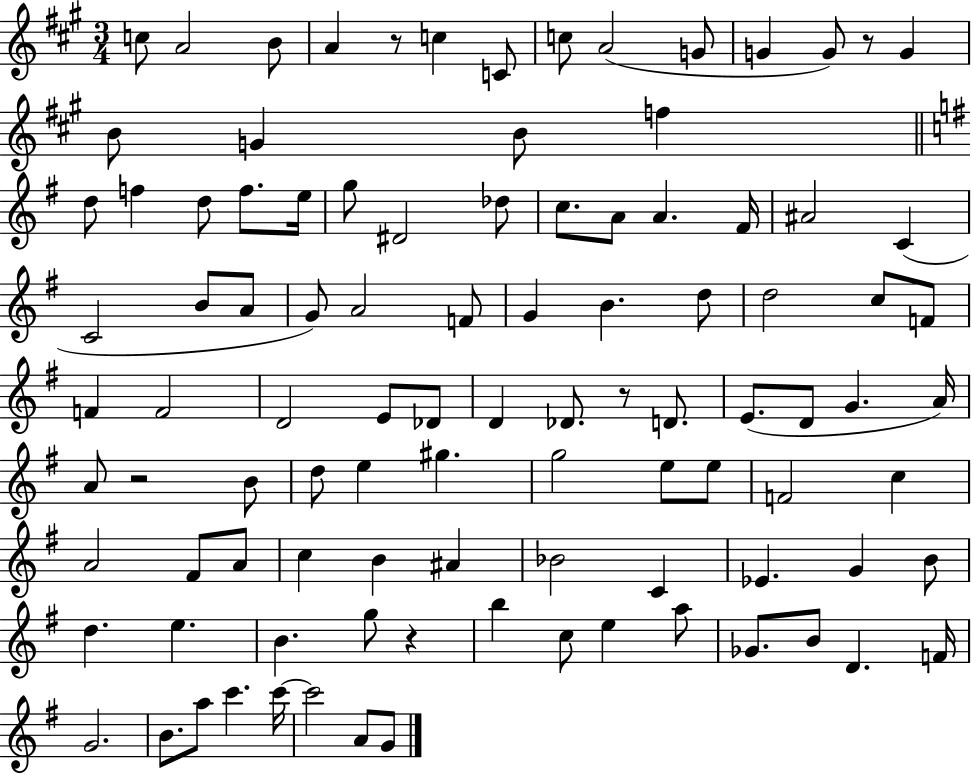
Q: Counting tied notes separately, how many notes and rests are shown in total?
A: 100